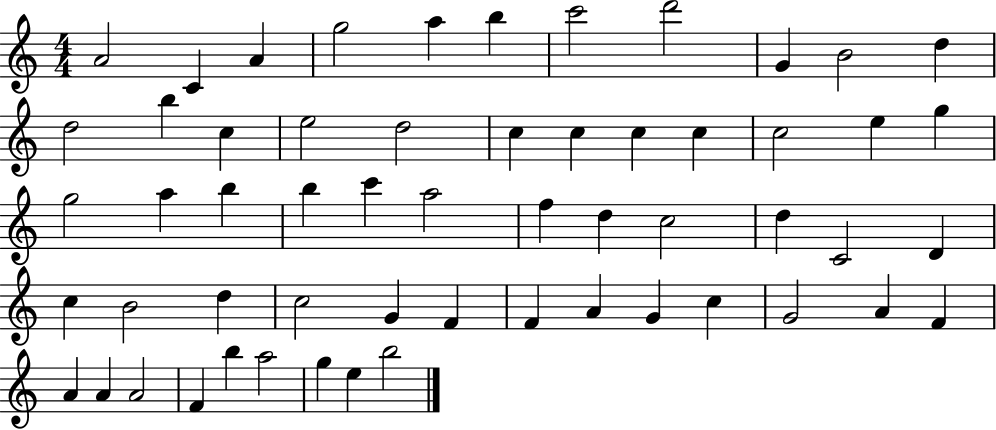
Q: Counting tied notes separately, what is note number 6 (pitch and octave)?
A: B5